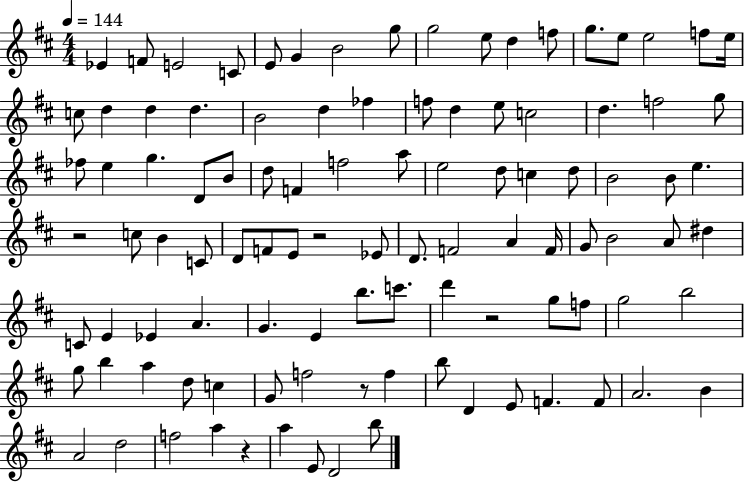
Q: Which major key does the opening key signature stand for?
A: D major